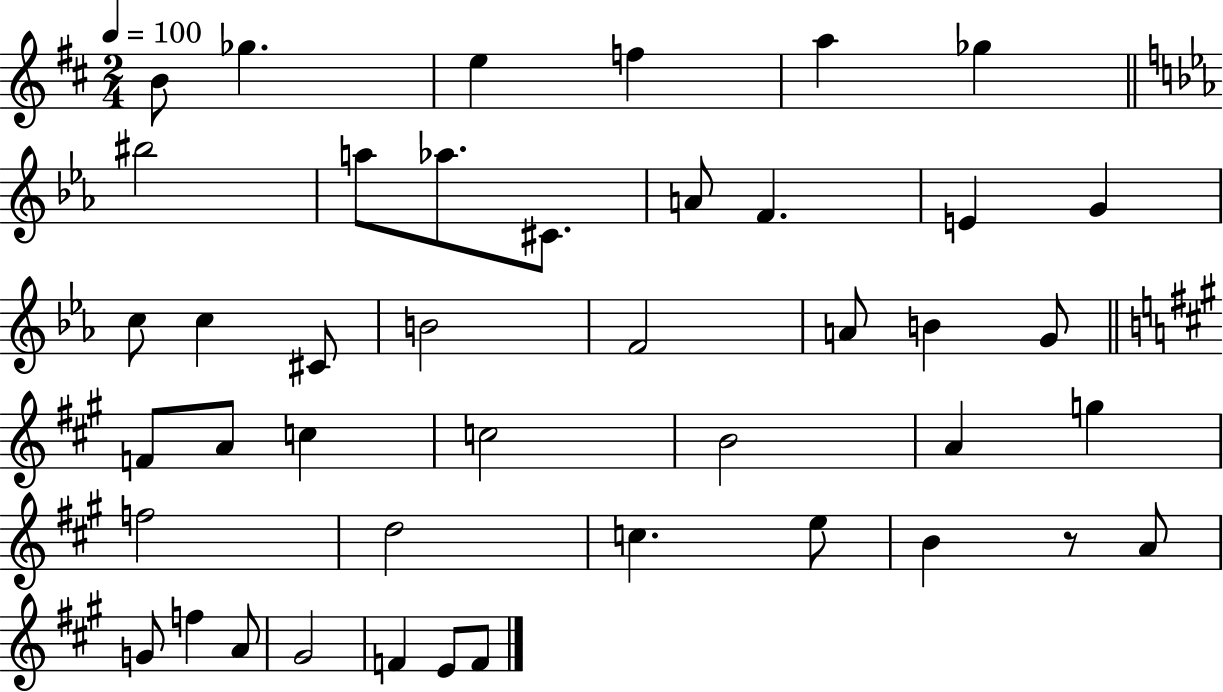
X:1
T:
M:2/4
L:1/8
Q:1/4=100
K:D
B _g3 | e2 =f2 | a2 _g2 ||
K:Eb
^b4 | =a _a3/2 ^C3/2 | =A F3 | =E2 G2 |
c c2 ^C | =B4 | F4 | =A =B2 G ||
K:A
=F A =c2 | =c4 | B4 | A2 =g2 |
=f4 | d4 | =c3 e | B2 z A |
=G =f2 A | G4 | =F2 E =F |]